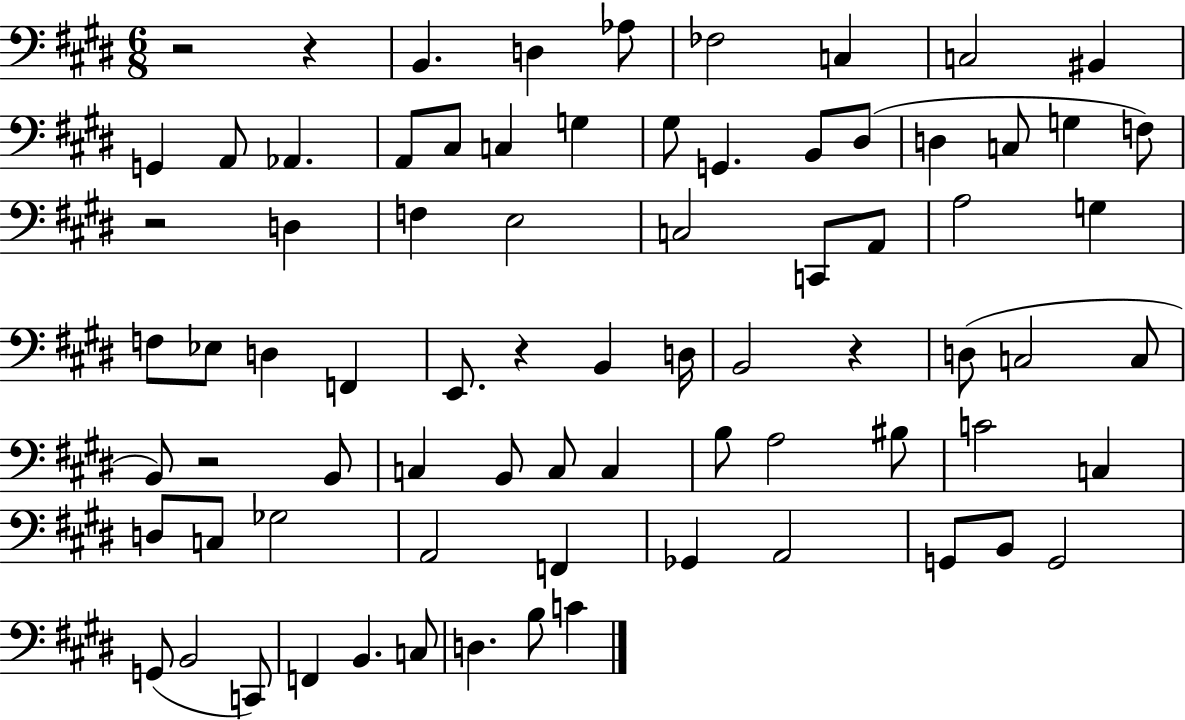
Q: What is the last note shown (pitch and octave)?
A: C4